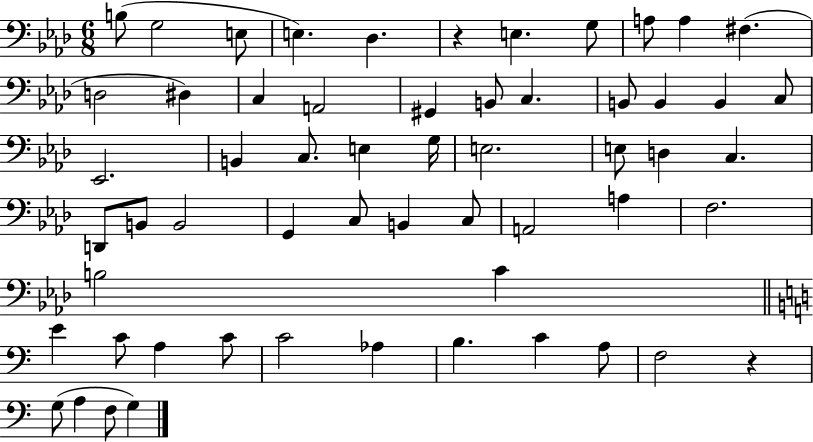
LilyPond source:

{
  \clef bass
  \numericTimeSignature
  \time 6/8
  \key aes \major
  b8( g2 e8 | e4.) des4. | r4 e4. g8 | a8 a4 fis4.( | \break d2 dis4) | c4 a,2 | gis,4 b,8 c4. | b,8 b,4 b,4 c8 | \break ees,2. | b,4 c8. e4 g16 | e2. | e8 d4 c4. | \break d,8 b,8 b,2 | g,4 c8 b,4 c8 | a,2 a4 | f2. | \break b2 c'4 | \bar "||" \break \key a \minor e'4 c'8 a4 c'8 | c'2 aes4 | b4. c'4 a8 | f2 r4 | \break g8( a4 f8 g4) | \bar "|."
}